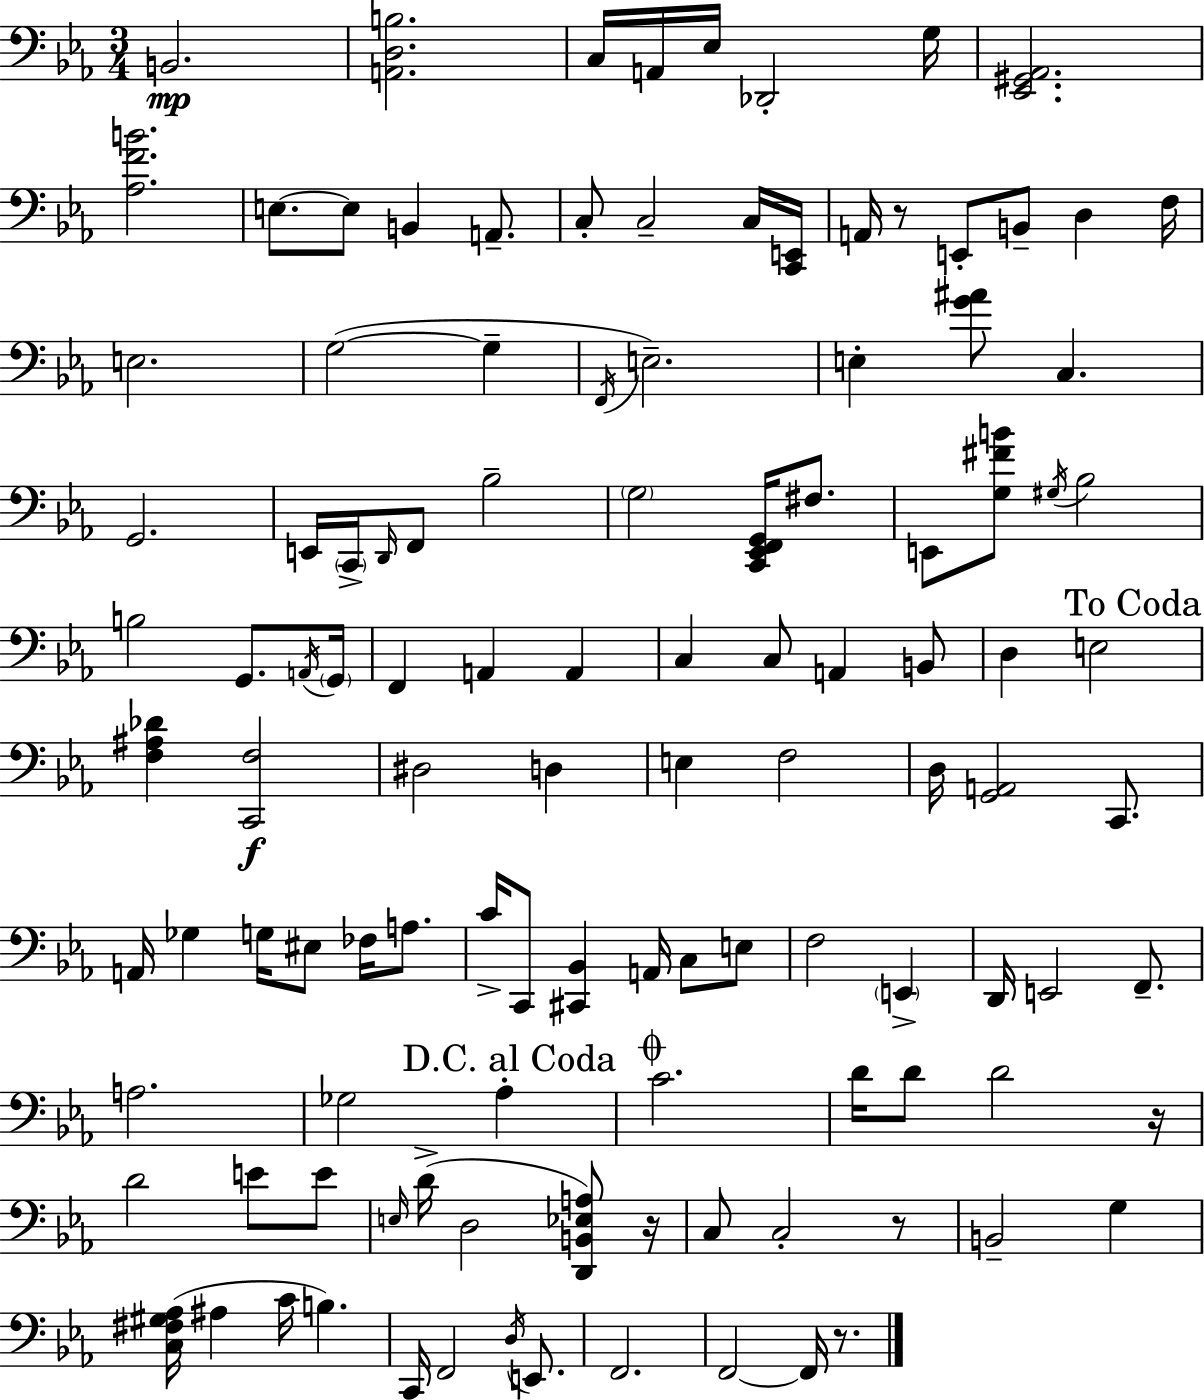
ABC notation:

X:1
T:
M:3/4
L:1/8
K:Eb clef=bass
!mp!=B,,6 | [=A,,D,=B,]6 | C,/2 =A,,/2 E,/2 ._D,,4 G,/2 | [E,,^G,,A,,]6 |
[A,F=B]6 | =E,3/2- =E, =B,,2 !tenuto!=A,,3/2 | .C, !tenuto!C,4 C,/2 [C,,=E,,]/2 | =A,,/2 z .=E,, !tenuto!=B,, D,2 F,/2 |
=E,6 | (G,4- !tenuto!G,2 | {/F,,/2} !tenuto!=E,6) | .=E,2 [G^A] C,3 |
G,,6 | =E,,/2 !accent!C,,/2 {D,,/2} F,, !tenuto!B,4 | G,4 [C,,E,,F,,G,,]/2 ^F,3/2 | =E,, [G,^F=B] {/^G,/2} _B,4 |
=B,4 G,,3/2 {/=A,,/2} G,,/2 | F,,2 =A,,2 =A,,2 | C,2 C, =A,,2 =B,, | D,2 =E,4 "^To Coda"|
[F,^A,_D]2 !f![C,,F,]4 | ^D,4 =D,2 | =E,2 F,4 | D,/2 [G,,=A,,]4 C,,3/2 |
=A,,/2 _G,2 =G,/2 ^E, _F,/2 =A,3/2 | !accent!C/2 C,, [^C,,B,,]2 =A,,/2 =C, =E, | F,4 !accent!=E,,2 | D,,/2 =E,,4 !tenuto!F,,3/2 |
=A,6 | _G,4 .A,2 "^D.C. al Coda"| !coda!C6 | D/2 D D4 z/2 |
D4 =E =E | {=E,/2} (!accent!D/2 D,4 [D,,=B,,_E,=A,]) z/2 | C, .C,4 z | !tenuto!=B,,4 G,2 |
([C,^F,^G,A,]/2 ^A,2 C/2 =B,3) | C,,/2 F,,4 {/D,/2} =E,,3/2 | F,,6 | F,,4- F,,/2 z3/2 |]